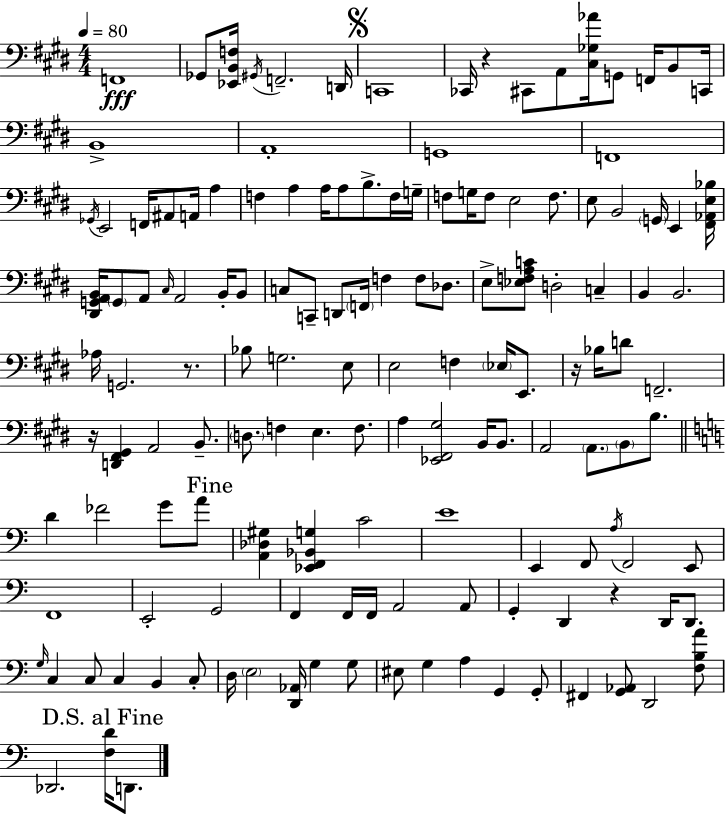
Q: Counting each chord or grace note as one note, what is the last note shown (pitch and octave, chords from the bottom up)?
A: D2